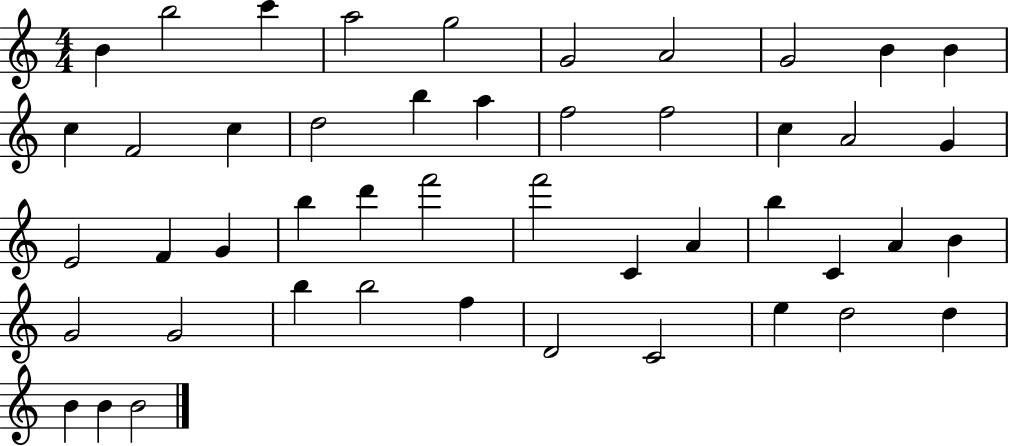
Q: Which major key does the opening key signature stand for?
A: C major